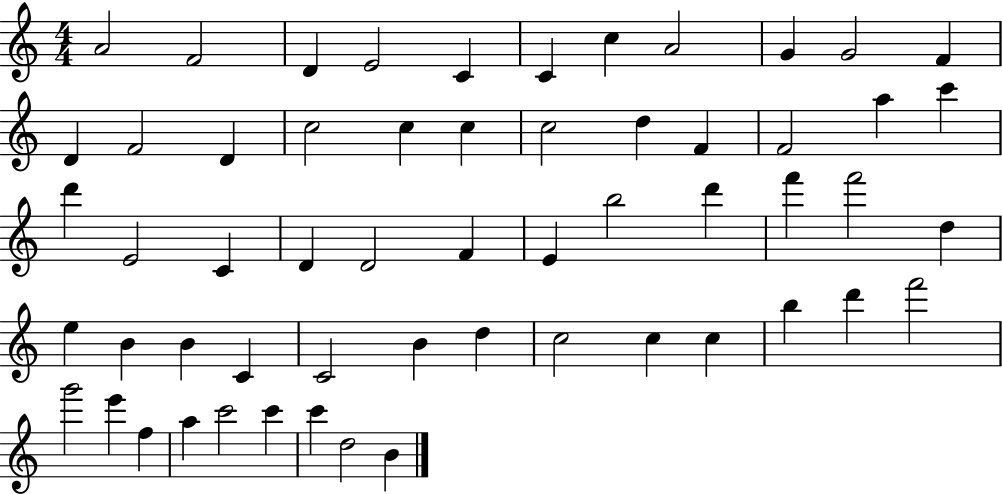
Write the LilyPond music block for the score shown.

{
  \clef treble
  \numericTimeSignature
  \time 4/4
  \key c \major
  a'2 f'2 | d'4 e'2 c'4 | c'4 c''4 a'2 | g'4 g'2 f'4 | \break d'4 f'2 d'4 | c''2 c''4 c''4 | c''2 d''4 f'4 | f'2 a''4 c'''4 | \break d'''4 e'2 c'4 | d'4 d'2 f'4 | e'4 b''2 d'''4 | f'''4 f'''2 d''4 | \break e''4 b'4 b'4 c'4 | c'2 b'4 d''4 | c''2 c''4 c''4 | b''4 d'''4 f'''2 | \break g'''2 e'''4 f''4 | a''4 c'''2 c'''4 | c'''4 d''2 b'4 | \bar "|."
}